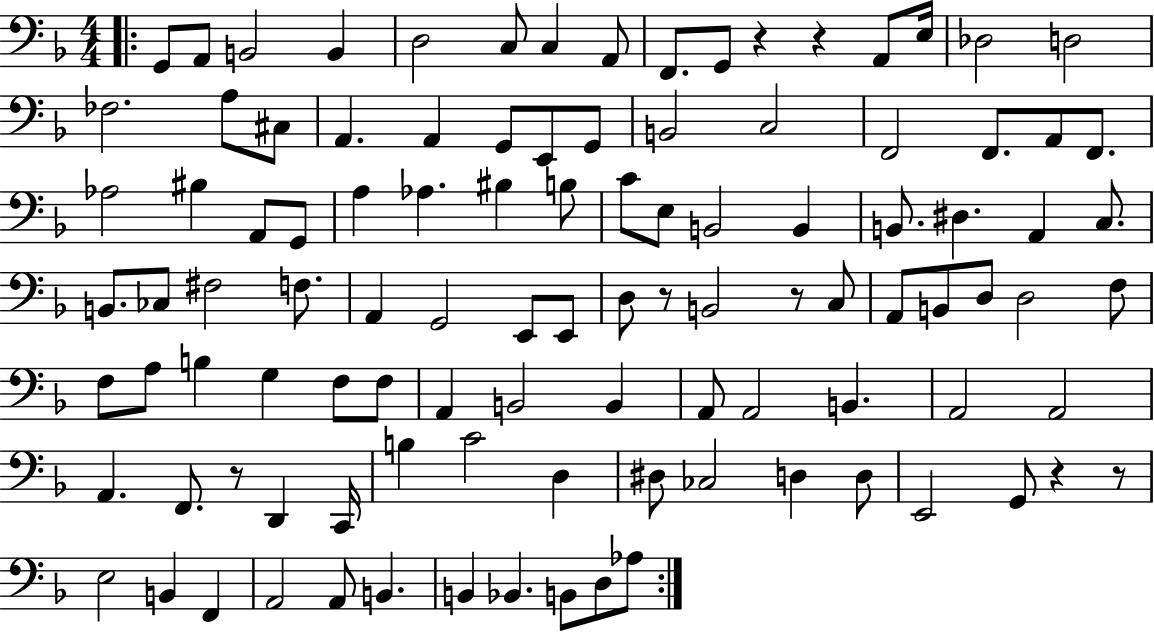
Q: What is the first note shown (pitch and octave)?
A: G2